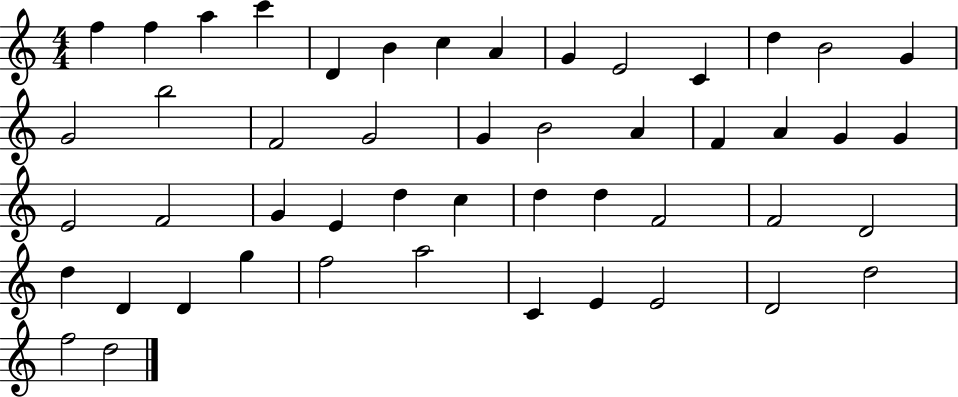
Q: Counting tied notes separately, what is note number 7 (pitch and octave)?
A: C5